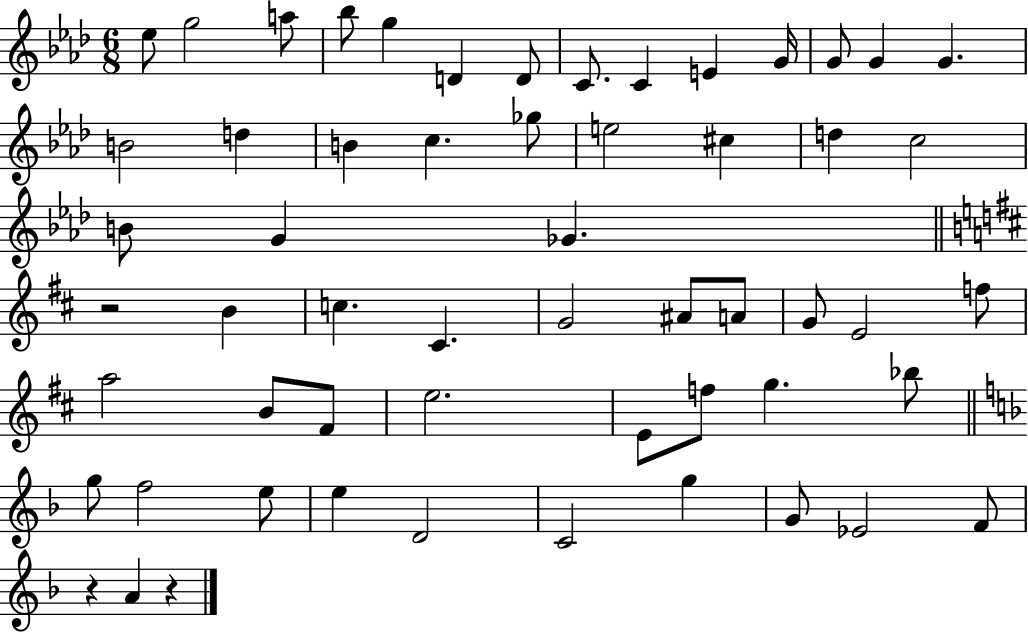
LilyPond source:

{
  \clef treble
  \numericTimeSignature
  \time 6/8
  \key aes \major
  ees''8 g''2 a''8 | bes''8 g''4 d'4 d'8 | c'8. c'4 e'4 g'16 | g'8 g'4 g'4. | \break b'2 d''4 | b'4 c''4. ges''8 | e''2 cis''4 | d''4 c''2 | \break b'8 g'4 ges'4. | \bar "||" \break \key d \major r2 b'4 | c''4. cis'4. | g'2 ais'8 a'8 | g'8 e'2 f''8 | \break a''2 b'8 fis'8 | e''2. | e'8 f''8 g''4. bes''8 | \bar "||" \break \key f \major g''8 f''2 e''8 | e''4 d'2 | c'2 g''4 | g'8 ees'2 f'8 | \break r4 a'4 r4 | \bar "|."
}